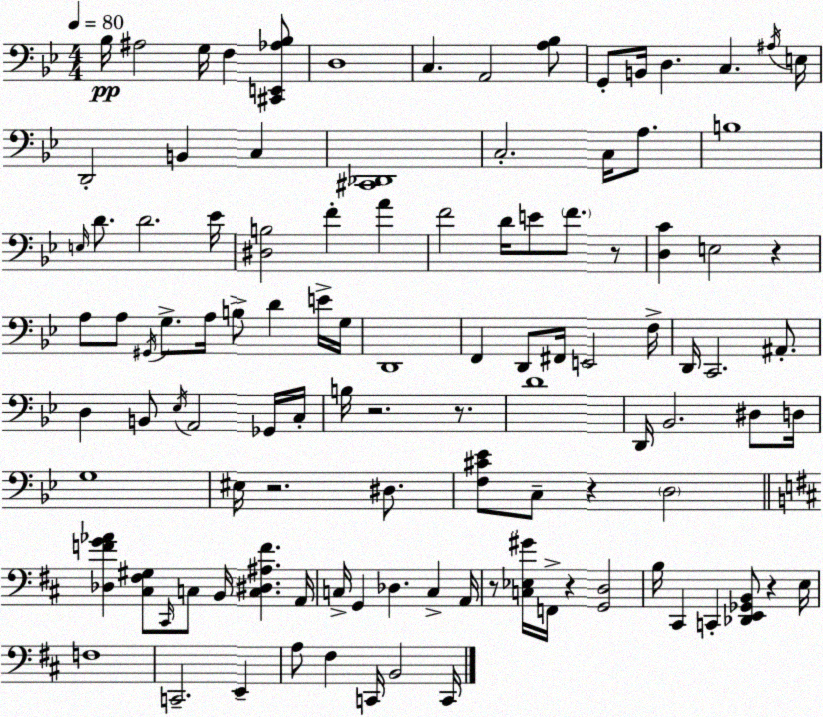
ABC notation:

X:1
T:
M:4/4
L:1/8
Q:1/4=80
K:Gm clef=bass
!pp!B,/2 ^A,4 G,/2 F,2 [^C,,=E,,_A,B,] | D,8 | C,3 A,,4 [A,B,] | .G,, =B,,/2 D,3 C,3 {/^A,/2} =E,/2 |
.D,,4 =B,,2 C,2 | [^C,,_D,,]8 | .C,6 C,/2 A,3/2 | =B,8 |
{=E,/2} D3/2 D6 _E/2 | [^D,=B,]4 .F2 A2 | F4 D/2 =E F3/2 z | [D,C]2 =E,4 z2 |
A, A, {/^G,,/2} !accent!=G,3/2 A,/2 !accent!=B, D2 !accent!=E/2 =G,/2 | D,,8 | F,,2 D,, ^F,,/2 =E,,4 !accent!=F,/2 | D,,/2 C,,6 .^A,,3/2 |
D,2 =B,, {/E,/2} A,,4 _G,,/2 .C,/2 | =B,/2 z6 z3/2 | D8 | D,,/2 B,,6 ^D, =D,/2 |
G,8 | ^E,/2 z6 ^D,3/2 | [F,^CE] !tenuto!=C, z2 D,4 ||
K:D clef=bass
[_D,=FG_A]2 [C,^F,^G,] {C,,/2} =C, B,,/2 [=C,^D,^A,=F]3 =A,,/2 | !accent!=C,/2 G,,2 _D,3 !accent!=C,2 A,,/2 | z [=C,_E,^G]/2 !accent!=F,,/2 z2 [=G,,D,]4 | B,/2 C,,2 .=C,,2 [_D,,E,,_G,,B,,] z2 E,/2 |
=F,8 | !tenuto!=C,,6 !tenuto!E,,2 | A, F,2 =C,,/2 B,,4 =C,,/2 |]